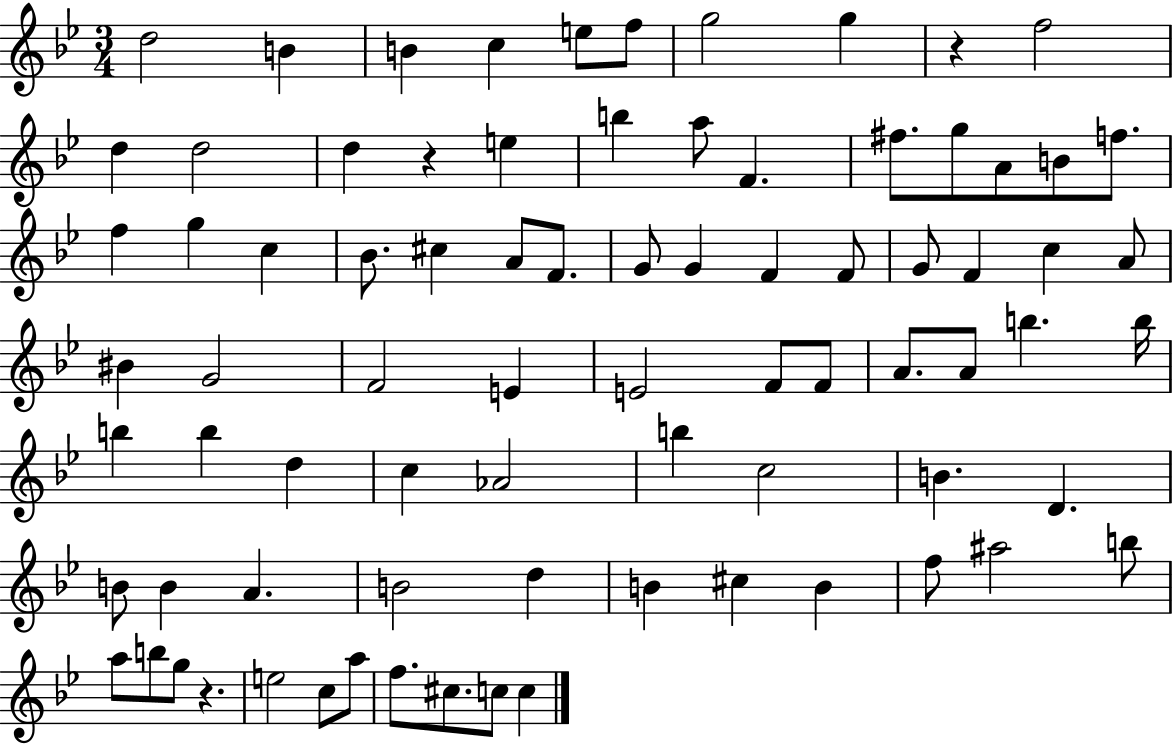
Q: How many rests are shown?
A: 3